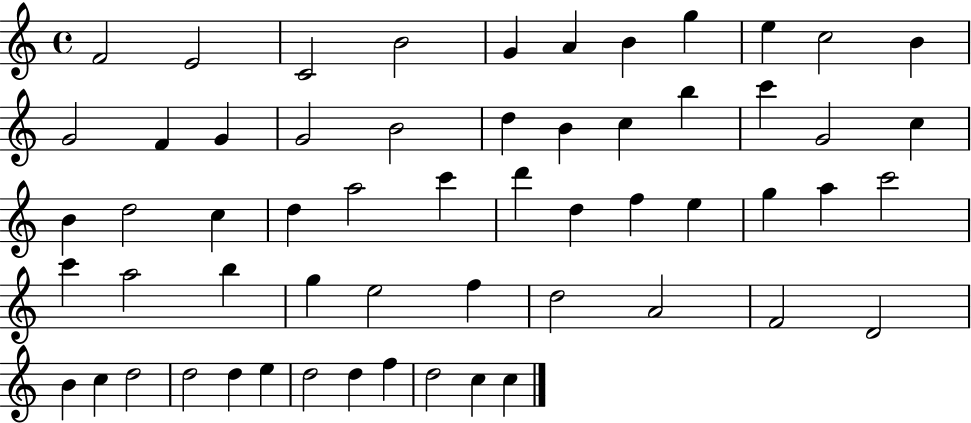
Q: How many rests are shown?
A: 0